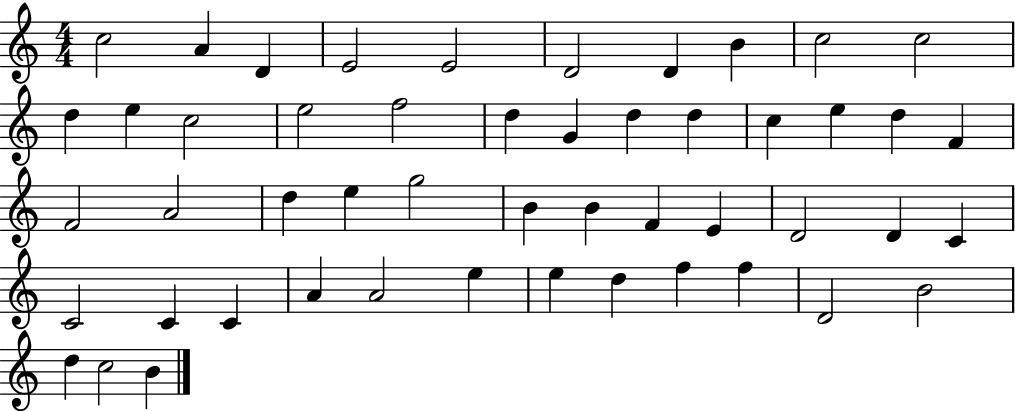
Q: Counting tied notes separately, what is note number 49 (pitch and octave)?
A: C5